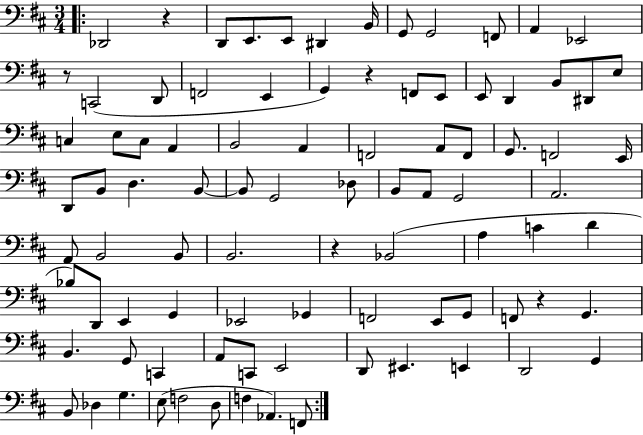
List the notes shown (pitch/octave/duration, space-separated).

Db2/h R/q D2/e E2/e. E2/e D#2/q B2/s G2/e G2/h F2/e A2/q Eb2/h R/e C2/h D2/e F2/h E2/q G2/q R/q F2/e E2/e E2/e D2/q B2/e D#2/e E3/e C3/q E3/e C3/e A2/q B2/h A2/q F2/h A2/e F2/e G2/e. F2/h E2/s D2/e B2/e D3/q. B2/e B2/e G2/h Db3/e B2/e A2/e G2/h A2/h. A2/e B2/h B2/e B2/h. R/q Bb2/h A3/q C4/q D4/q Bb3/e D2/e E2/q G2/q Eb2/h Gb2/q F2/h E2/e G2/e F2/e R/q G2/q. B2/q. G2/e C2/q A2/e C2/e E2/h D2/e E#2/q. E2/q D2/h G2/q B2/e Db3/q G3/q. E3/e F3/h D3/e F3/q Ab2/q. F2/e